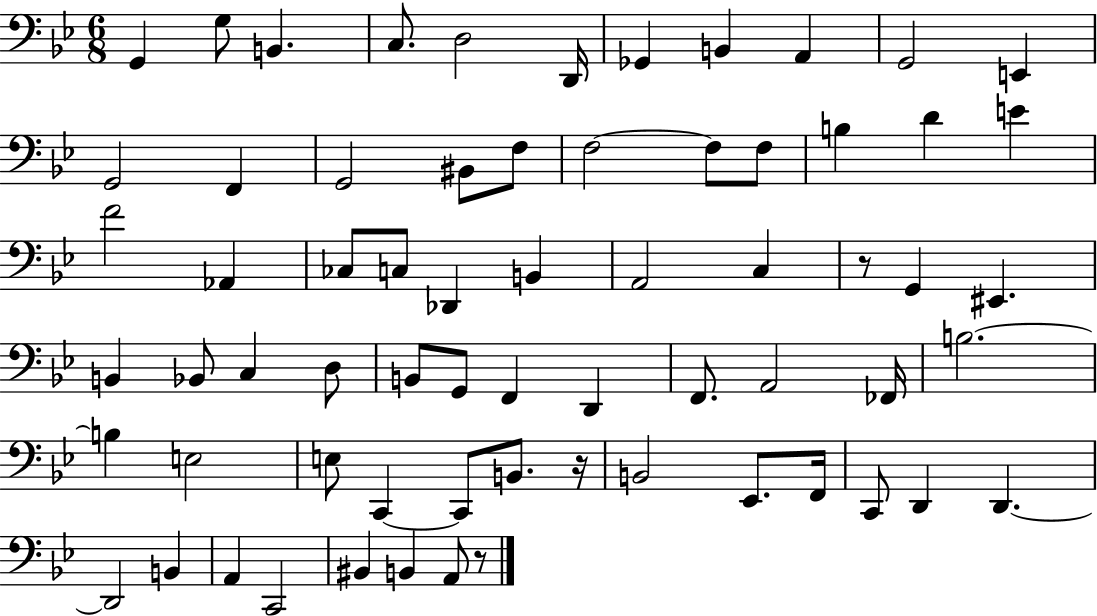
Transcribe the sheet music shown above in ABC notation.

X:1
T:
M:6/8
L:1/8
K:Bb clef=bass
G,,2 G, =B,,3 | C,3/2 D,4 D,,/2 | _G,,2 =B,,2 A,,2 | G,,4 =E,,2 |
G,,4 F,,2 | G,,4 ^B,, F, | F,4- F, F, | =B,2 D2 =E2 |
F4 _A,,2 | _C, =C, _D,,2 =B,,2 | A,,4 C,2 | z G,,2 ^E,,3 |
=B,,2 _B,, C,2 D, | =B,, G,, F,,2 D,,2 | F,,3/2 A,,4 _F,,/2 | =B,6- |
=B,2 =E,4 | =E, C,,2- C,, =B,,3/2 z/2 | =B,,4 E,,3/2 F,,/2 | C,, D,,2 D,,3- |
D,,4 =B,,2 | A,,2 C,,4 | ^B,,2 =B,,2 A,, z |]